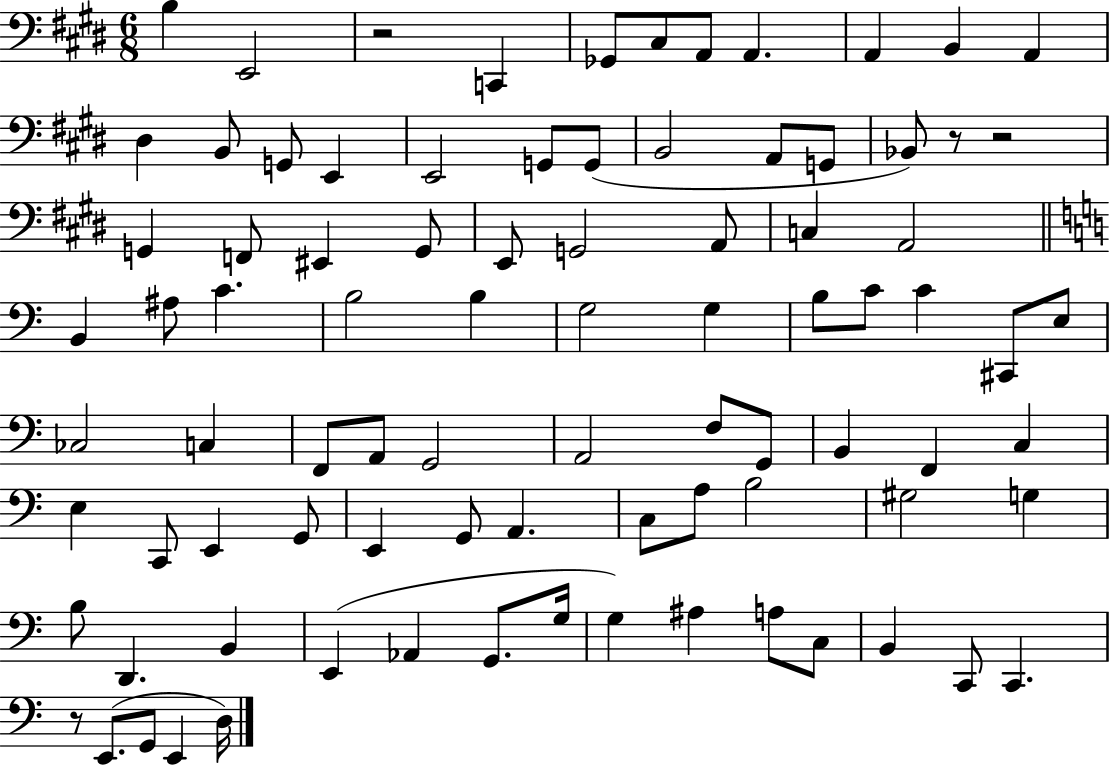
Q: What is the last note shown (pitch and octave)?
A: D3